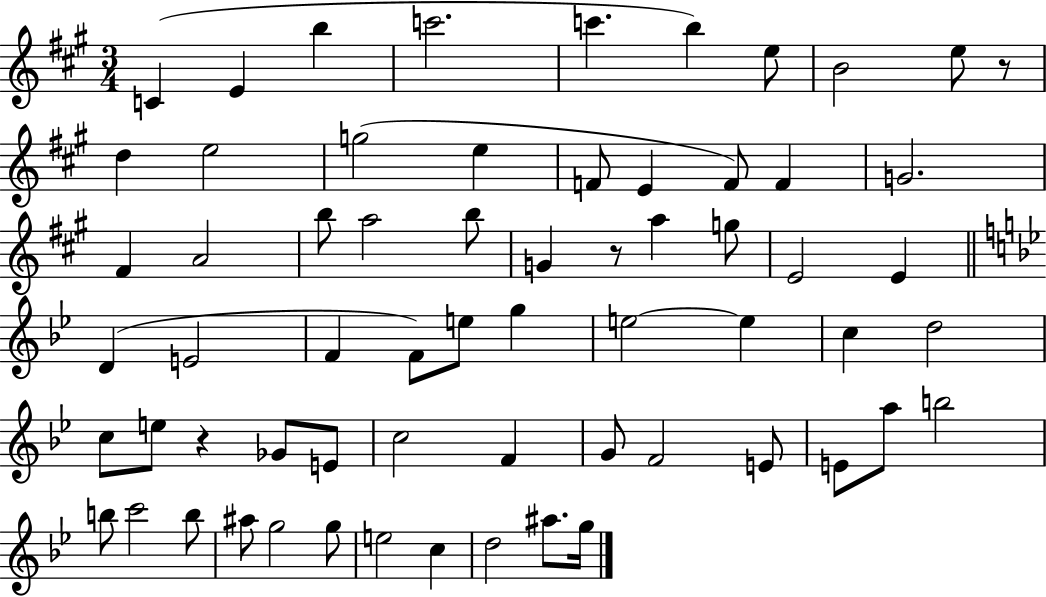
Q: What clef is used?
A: treble